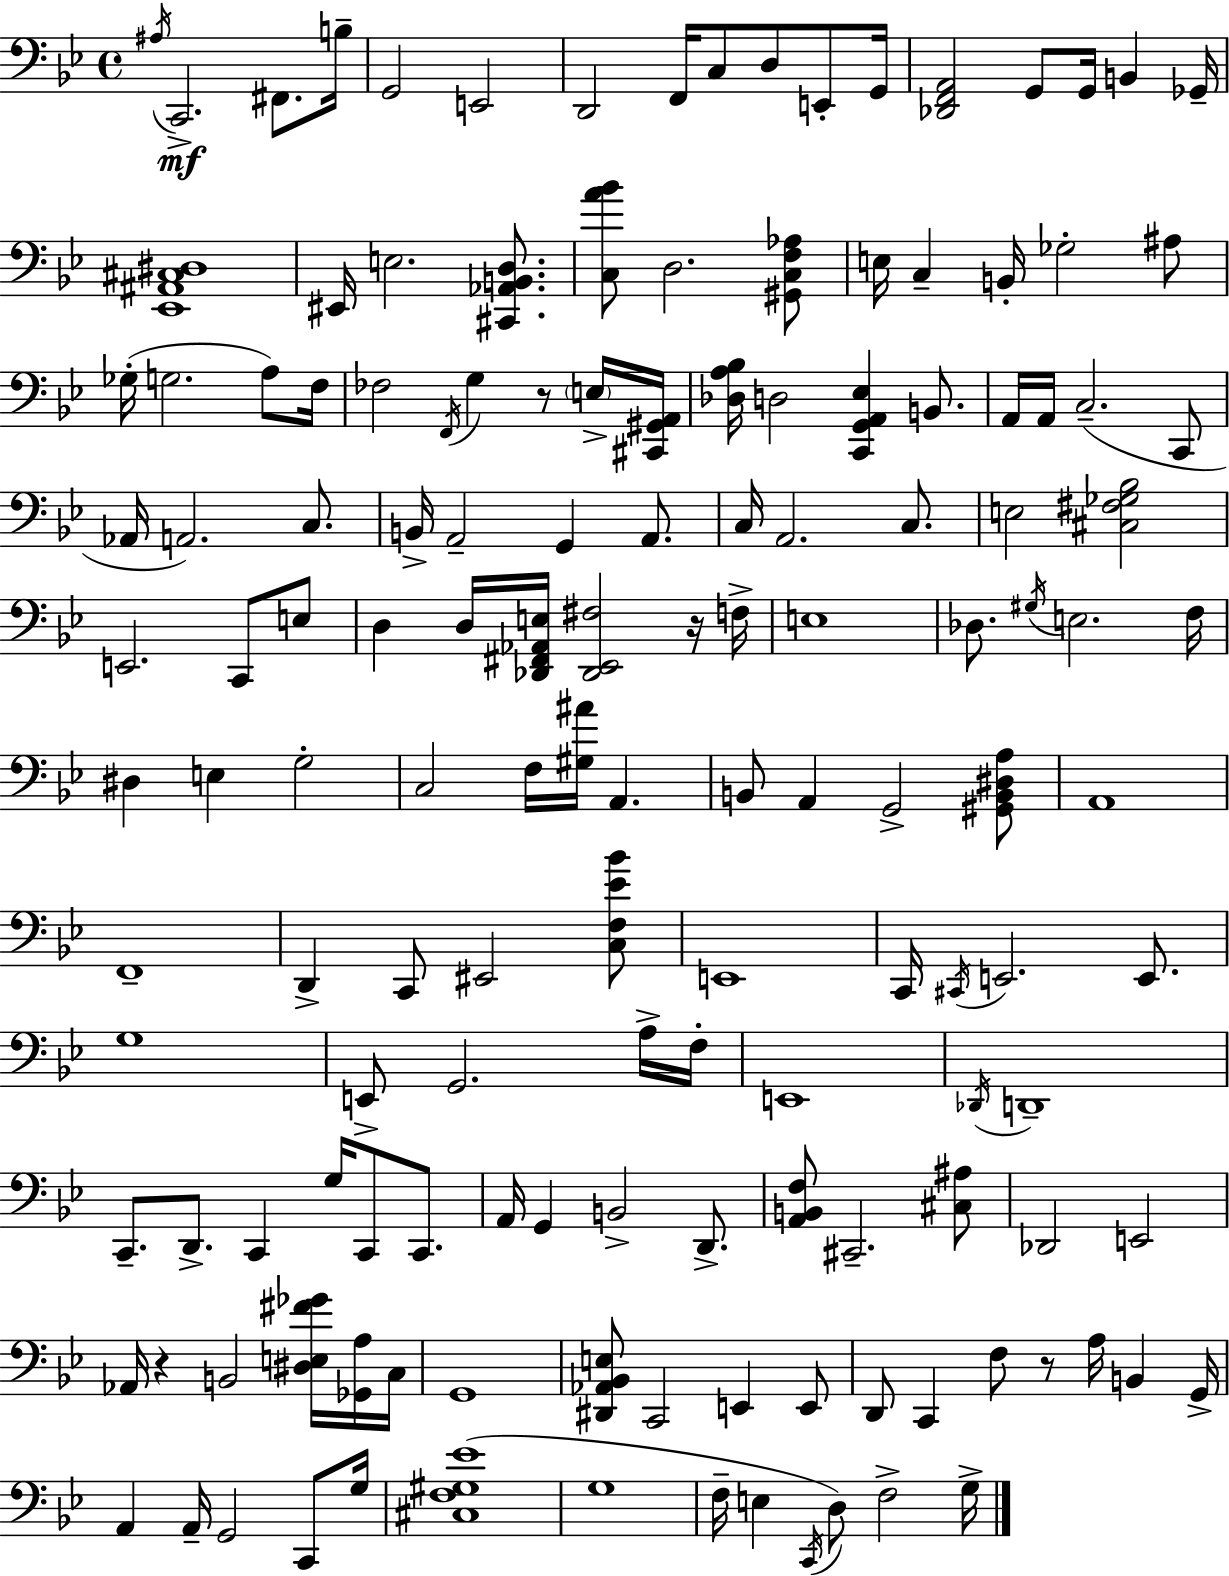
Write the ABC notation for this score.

X:1
T:
M:C
L:1/8
K:Bb clef=bass
{/^A,/2} !mf!!accent!C,,6 ^F,,3/2 !tenuto!=B,/2 | G,,4 =E,,4 | D,,4 F,,/2 C, D, .=E,, G,,/2 | [_D,,F,,A,,]4 G,, G,,/2 =B,,2 !tenuto!_G,,/2 |
[E,,^A,,^C,^D,]8 | ^E,,/2 =E,6 [^C,,_A,,=B,,D,]3/2 | [C,AB] D,6 [^G,,C,F,_A,] | =E,/2 !tenuto!C,2 .=B,,/2 ._G,4 ^A, |
(._G,/2 =G,6 A,) F,/2 | _F,4 {/=F,,/2} G,2 z !accent!=E,/2 [^C,,^G,,A,,]/2 | [_D,A,B,]/2 =D,4 [C,,G,,A,,E,]2 =B,,3/2 | A,,/2 A,,/2 (!tenuto!C,6 C,, |
_A,,/2 =A,,6) C,3/2 | !accent!=B,,/2 !tenuto!A,,4 G,,2 A,,3/2 | C,/2 A,,6 C,3/2 | =E,4 [^C,^F,_G,B,]4 |
=E,,6 C,, =E, | D,2 D,/2 [_D,,^F,,_A,,=E,]/2 [_D,,_E,,^F,]4 z/2 !accent!=F,/2 | =E,8 | _D,3/2 {/^G,/2} =E,6 F,/2 |
^D,2 =E,2 .G,4 | C,4 F,/2 [^G,^A]/2 =A,,3 | =B,, A,,2 !accent!G,,4 [^G,,=B,,^D,A,] | A,,8 |
!tenuto!F,,8 | !accent!D,,2 C,, ^E,,4 [C,F,_EB] | =E,,8 | C,,/2 {/^C,,/2} =E,,6 =E,,3/2 |
G,8 | !accent!=E,, G,,6 !accent!A,/2 .F,/2 | =E,,8 | {/_D,,/2} !tenuto!=D,,8 |
!tenuto!C,,3/2 !accent!D,,3/2 C,,2 G,/2 C,, C,,3/2 | A,,/2 G,,2 !accent!=B,,4 !accent!D,,3/2 | [A,,=B,,F,] !tenuto!^C,,6 [^C,^A,] | _D,,4 =E,,4 |
_A,,/2 z2 =B,,4 [^D,=E,^F_G]/2 [_G,,=A,]/2 C,/2 | G,,8 | [^D,,_A,,B,,=E,] C,,4 =E,,2 =E,, | D,, C,,2 F, z A,/2 =B,,2 !accent!G,,/2 |
A,,2 !tenuto!A,,/2 G,,4 C,, G,/2 | ([^C,F,^G,E]8 | G,8 | !tenuto!F,/2 =E,2 {/C,,/2} D,) !accent!F,4 !accent!G,/2 |]